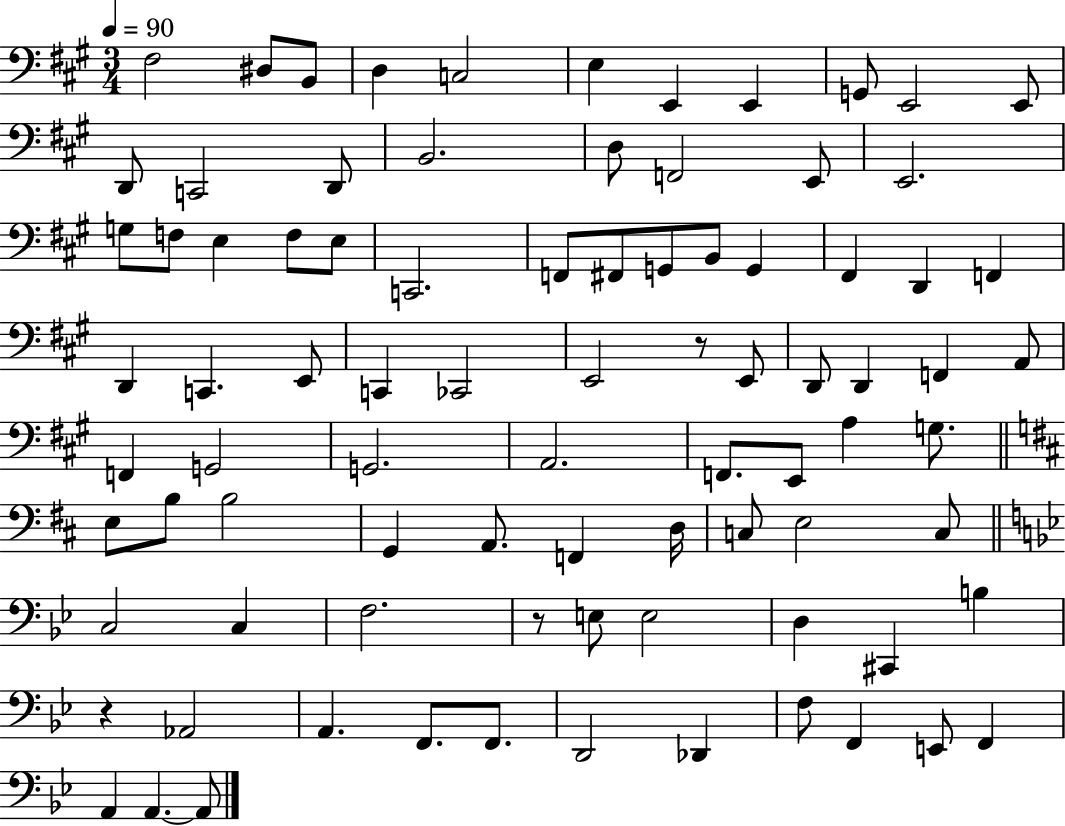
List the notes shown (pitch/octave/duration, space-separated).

F#3/h D#3/e B2/e D3/q C3/h E3/q E2/q E2/q G2/e E2/h E2/e D2/e C2/h D2/e B2/h. D3/e F2/h E2/e E2/h. G3/e F3/e E3/q F3/e E3/e C2/h. F2/e F#2/e G2/e B2/e G2/q F#2/q D2/q F2/q D2/q C2/q. E2/e C2/q Cb2/h E2/h R/e E2/e D2/e D2/q F2/q A2/e F2/q G2/h G2/h. A2/h. F2/e. E2/e A3/q G3/e. E3/e B3/e B3/h G2/q A2/e. F2/q D3/s C3/e E3/h C3/e C3/h C3/q F3/h. R/e E3/e E3/h D3/q C#2/q B3/q R/q Ab2/h A2/q. F2/e. F2/e. D2/h Db2/q F3/e F2/q E2/e F2/q A2/q A2/q. A2/e